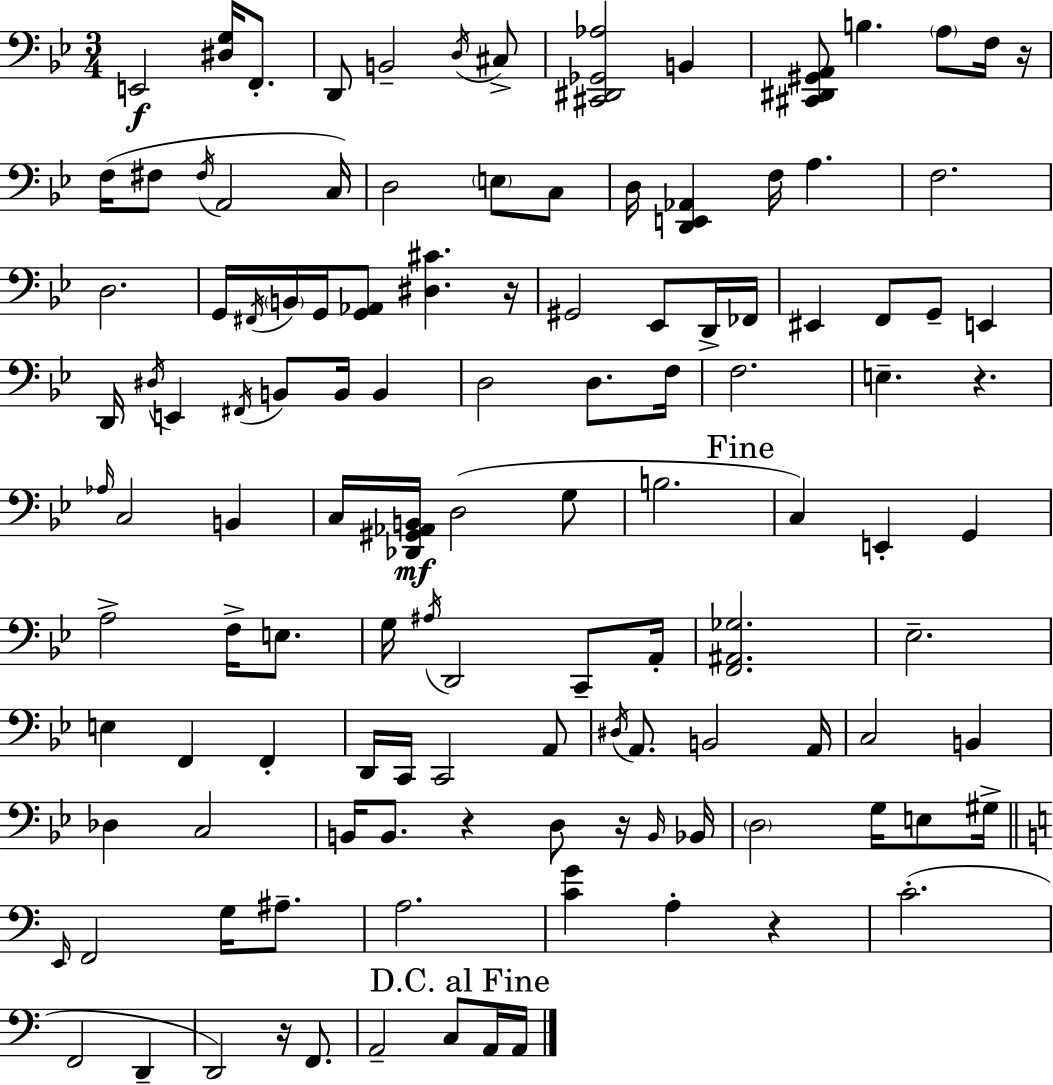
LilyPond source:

{
  \clef bass
  \numericTimeSignature
  \time 3/4
  \key g \minor
  e,2\f <dis g>16 f,8.-. | d,8 b,2-- \acciaccatura { d16 } cis8-> | <cis, dis, ges, aes>2 b,4 | <cis, dis, gis, a,>8 b4. \parenthesize a8 f16 r16 | \break f16( fis8 \acciaccatura { fis16 } a,2 c16) | d2 \parenthesize e8 c8 | d16 <d, e, aes,>4 f16 a4. | f2. | \break d2. | g,16 \acciaccatura { fis,16 } \parenthesize b,16 g,16 <g, aes,>8 <dis cis'>4. r16 | gis,2 ees,8 d,16-> fes,16 | eis,4 f,8 g,8-- e,4 | \break d,16 \acciaccatura { dis16 } e,4 \acciaccatura { fis,16 } b,8 b,16 b,4 | d2 d8. f16 | f2. | e4.-- r4. | \break \grace { aes16 } c2 b,4 | c16 <des, gis, aes, b,>16\mf d2( g8 | b2. | \once \override Score.RehearsalMark.break-visibility = #begin-of-line-invisible \once \override Score.RehearsalMark.self-alignment-X = #RIGHT \mark "Fine" c4) e,4-. g,4 | \break a2-> f16-> e8. | g16 \acciaccatura { ais16 } d,2 c,8-- a,16-. | <f, ais, ges>2. | ees2.-- | \break e4 f,4 f,4-. | d,16 c,16 c,2 a,8 | \acciaccatura { dis16 } a,8. b,2 a,16 | c2 b,4 | \break des4 c2 | b,16 b,8. r4 d8 r16 \grace { b,16 } bes,16 | \parenthesize d2 g16 e8 gis16-> | \bar "||" \break \key a \minor \grace { e,16 } f,2 g16 ais8.-- | a2. | <c' g'>4 a4-. r4 | c'2.-.( | \break f,2 d,4-- | d,2) r16 f,8. | a,2-- c8 a,16 a,16 | \once \override Score.RehearsalMark.break-visibility = #begin-of-line-invisible \once \override Score.RehearsalMark.self-alignment-X = #RIGHT \mark "D.C. al Fine" \bar "|."
}